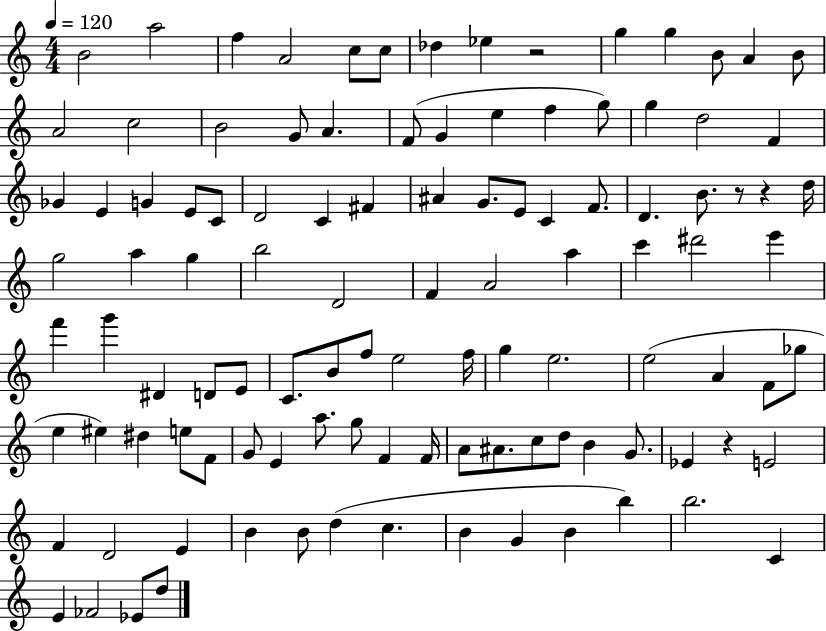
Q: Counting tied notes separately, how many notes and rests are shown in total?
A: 109